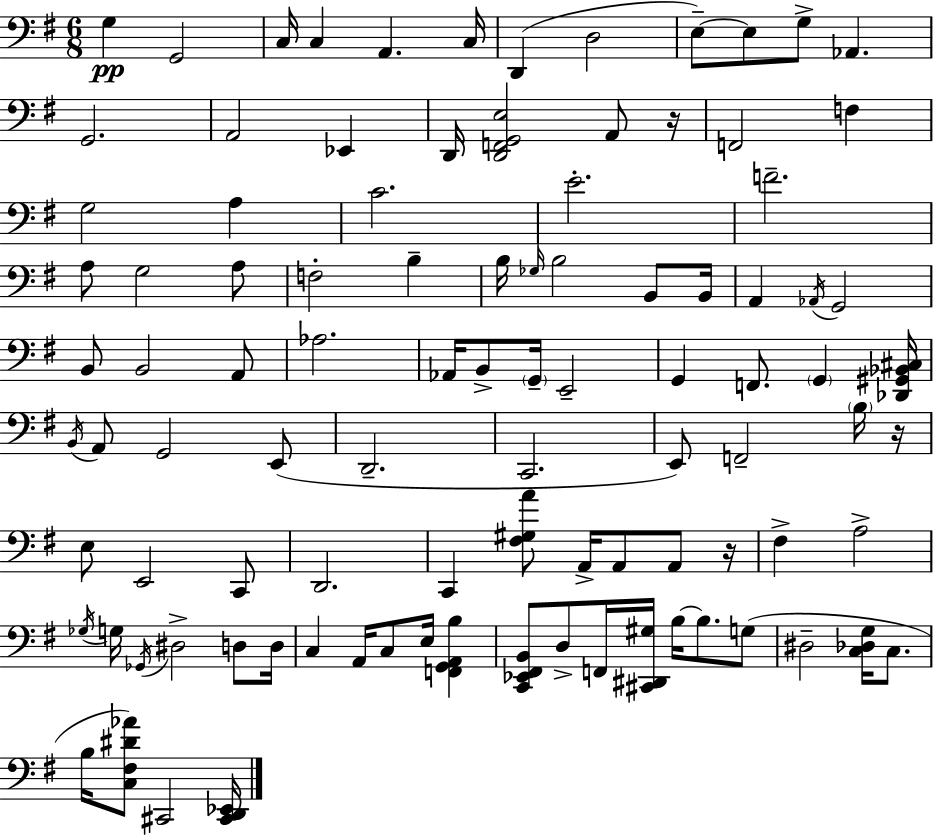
X:1
T:
M:6/8
L:1/8
K:G clef=bass
!pp!G,2 G,,4 | C,/2 C,2 A,,3 C,/2 | (D,,2 D,4 | !tenuto!E,-) E, !accent!G, _A,,3 |
G,,6 | A,,4 _E,,2 | D,,/2 [D,,=F,,G,,E,]4 A,, z/2 | =F,,4 =F,2 |
G,4 A,2 | C6 | .E6 | !tenuto!=F6 |
A, G,4 A, | .=F,4 !tenuto!B,2 | B,/2 {_G,/2} B,4 B,, B,,/2 | A,,2 {/_A,,/2} G,,4 |
B,, B,,4 A,, | _A,6 | _A,,/2 !accent!B,, !tenuto!G,,/2 !tenuto!E,,4 | G,,2 =F,,3/2 G,,2 [_D,,^G,,_B,,^C,]/2 |
{/B,,/2} A,, G,,4 (E,, | !tenuto!D,,6 | C,,6 | E,,) !tenuto!=F,,4 B,/2 z/2 |
E, E,,4 C,, | D,,6 | C,,2 [F,^G,A] !accent!A,,/2 A,, A,, z/2 | !accent!F,2 !accent!A,4 |
{/_G,/2} =G,/2 {/_G,,/2} !accent!^D,4 =D, =D,/2 | C,2 A,,/2 C, E,/2 [=F,,G,,A,,B,]2 | [C,,_E,,F,,B,,] !accent!D, =F,,/2 [^C,,^D,,^G,]/2 B,/2- B,3/2 (=G, | !tenuto!^D,4 [C,_D,G,]/2 C,3/2 |
B,/2 [C,F,^D_A]) ^C,,4 [^C,,=D,,_E,,]/2 |]